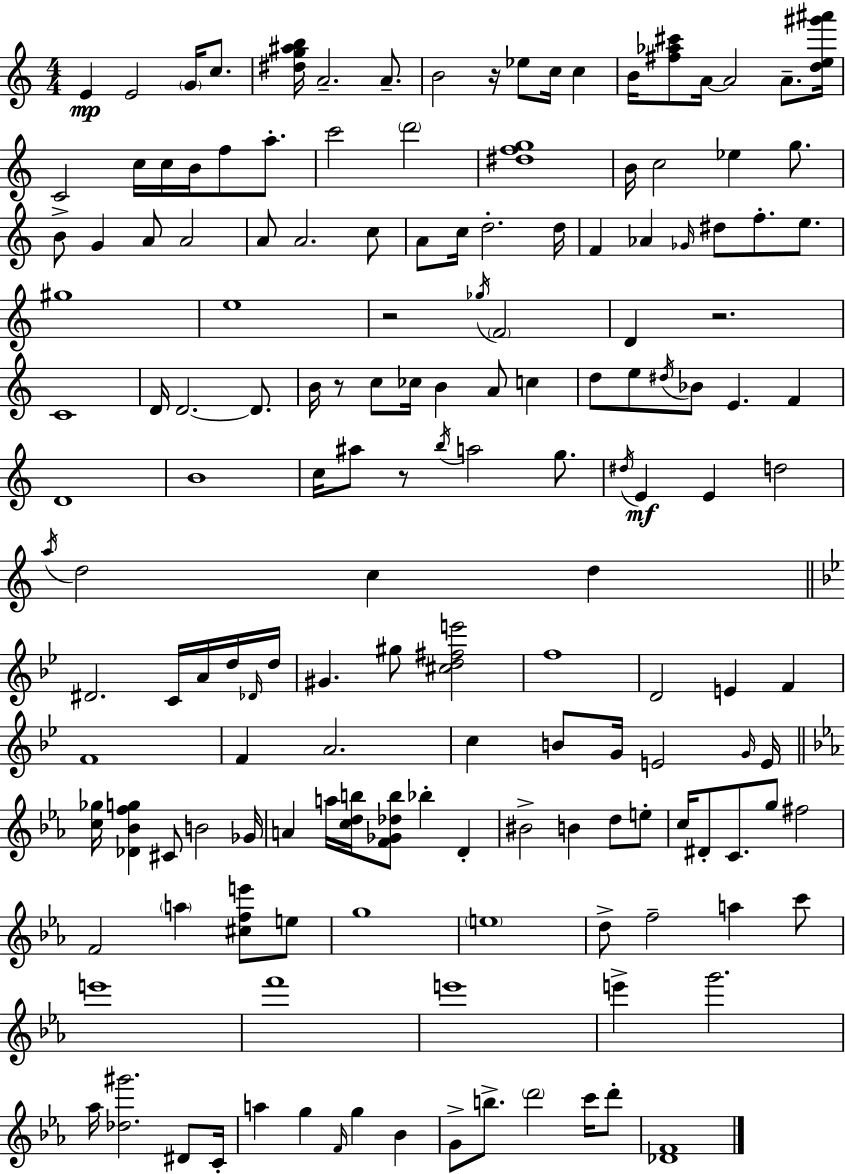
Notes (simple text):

E4/q E4/h G4/s C5/e. [D#5,G5,A#5,B5]/s A4/h. A4/e. B4/h R/s Eb5/e C5/s C5/q B4/s [F#5,Ab5,C#6]/e A4/s A4/h A4/e. [D5,E5,G#6,A#6]/s C4/h C5/s C5/s B4/s F5/e A5/e. C6/h D6/h [D#5,F5,G5]/w B4/s C5/h Eb5/q G5/e. B4/e G4/q A4/e A4/h A4/e A4/h. C5/e A4/e C5/s D5/h. D5/s F4/q Ab4/q {Gb4/s} D#5/e F5/e. E5/e. G#5/w E5/w R/h {Gb5/s} F4/h D4/q R/h. C4/w D4/s D4/h. D4/e. B4/s R/e C5/e Cb5/s B4/q A4/e C5/q D5/e E5/e {D#5/s} Bb4/e E4/q. F4/q D4/w B4/w C5/s A#5/e R/e {B5/s} A5/h G5/e. {D#5/s} E4/q E4/q D5/h {A5/s} D5/h C5/q D5/q D#4/h. C4/s A4/s D5/s {Db4/s} D5/s G#4/q. G#5/e [C#5,D5,F#5,E6]/h F5/w D4/h E4/q F4/q F4/w F4/q A4/h. C5/q B4/e G4/s E4/h {G4/s} E4/s [C5,Gb5]/s [Db4,Bb4,F5,G5]/q C#4/e B4/h Gb4/s A4/q A5/s [C5,D5,B5]/s [F4,Gb4,Db5,B5]/e Bb5/q D4/q B#4/h B4/q D5/e E5/e C5/s D#4/e C4/e. G5/e F#5/h F4/h A5/q [C#5,F5,E6]/e E5/e G5/w E5/w D5/e F5/h A5/q C6/e E6/w F6/w E6/w E6/q G6/h. Ab5/s [Db5,G#6]/h. D#4/e C4/s A5/q G5/q {F4/s} G5/q Bb4/q G4/e B5/e. D6/h C6/s D6/e [Db4,F4]/w